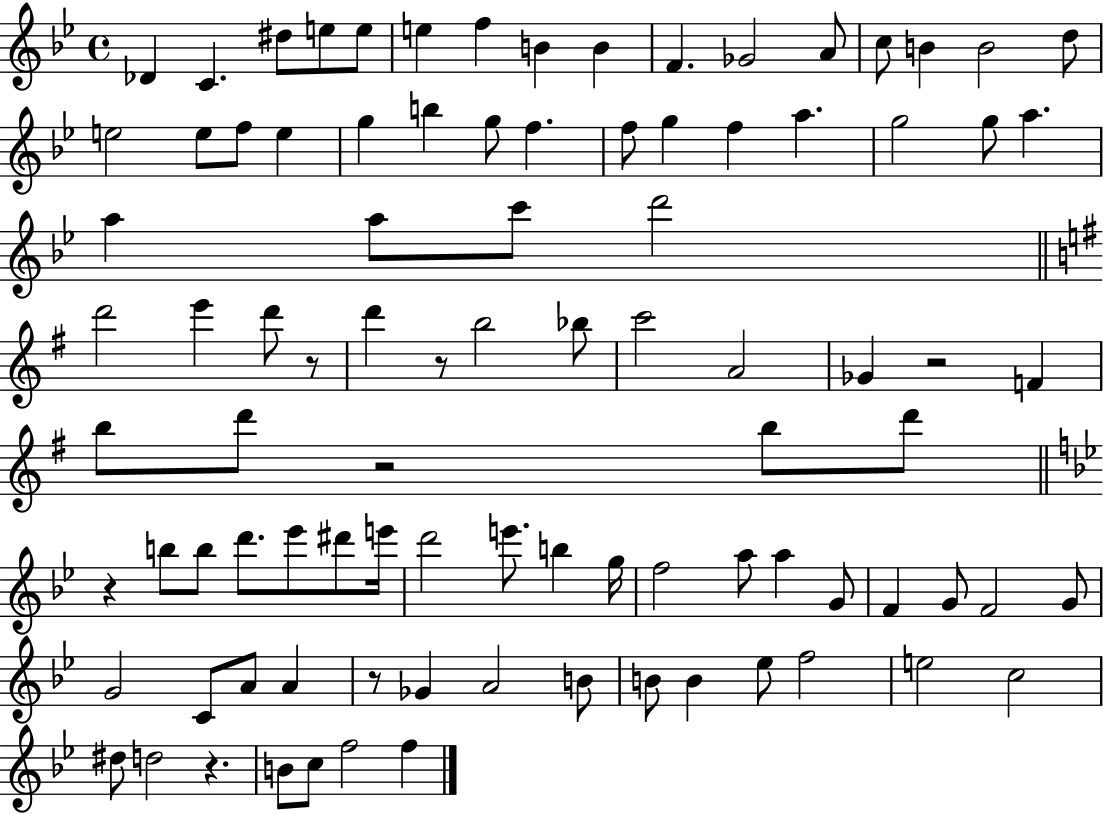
Db4/q C4/q. D#5/e E5/e E5/e E5/q F5/q B4/q B4/q F4/q. Gb4/h A4/e C5/e B4/q B4/h D5/e E5/h E5/e F5/e E5/q G5/q B5/q G5/e F5/q. F5/e G5/q F5/q A5/q. G5/h G5/e A5/q. A5/q A5/e C6/e D6/h D6/h E6/q D6/e R/e D6/q R/e B5/h Bb5/e C6/h A4/h Gb4/q R/h F4/q B5/e D6/e R/h B5/e D6/e R/q B5/e B5/e D6/e. Eb6/e D#6/e E6/s D6/h E6/e. B5/q G5/s F5/h A5/e A5/q G4/e F4/q G4/e F4/h G4/e G4/h C4/e A4/e A4/q R/e Gb4/q A4/h B4/e B4/e B4/q Eb5/e F5/h E5/h C5/h D#5/e D5/h R/q. B4/e C5/e F5/h F5/q